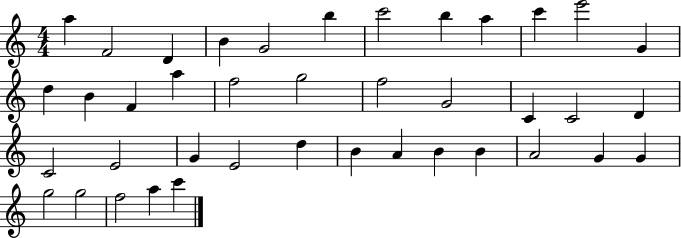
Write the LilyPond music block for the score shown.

{
  \clef treble
  \numericTimeSignature
  \time 4/4
  \key c \major
  a''4 f'2 d'4 | b'4 g'2 b''4 | c'''2 b''4 a''4 | c'''4 e'''2 g'4 | \break d''4 b'4 f'4 a''4 | f''2 g''2 | f''2 g'2 | c'4 c'2 d'4 | \break c'2 e'2 | g'4 e'2 d''4 | b'4 a'4 b'4 b'4 | a'2 g'4 g'4 | \break g''2 g''2 | f''2 a''4 c'''4 | \bar "|."
}